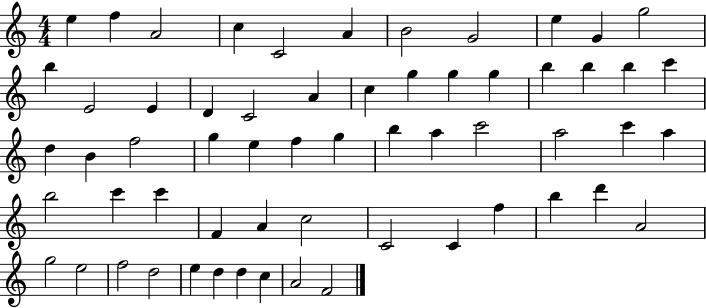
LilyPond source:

{
  \clef treble
  \numericTimeSignature
  \time 4/4
  \key c \major
  e''4 f''4 a'2 | c''4 c'2 a'4 | b'2 g'2 | e''4 g'4 g''2 | \break b''4 e'2 e'4 | d'4 c'2 a'4 | c''4 g''4 g''4 g''4 | b''4 b''4 b''4 c'''4 | \break d''4 b'4 f''2 | g''4 e''4 f''4 g''4 | b''4 a''4 c'''2 | a''2 c'''4 a''4 | \break b''2 c'''4 c'''4 | f'4 a'4 c''2 | c'2 c'4 f''4 | b''4 d'''4 a'2 | \break g''2 e''2 | f''2 d''2 | e''4 d''4 d''4 c''4 | a'2 f'2 | \break \bar "|."
}